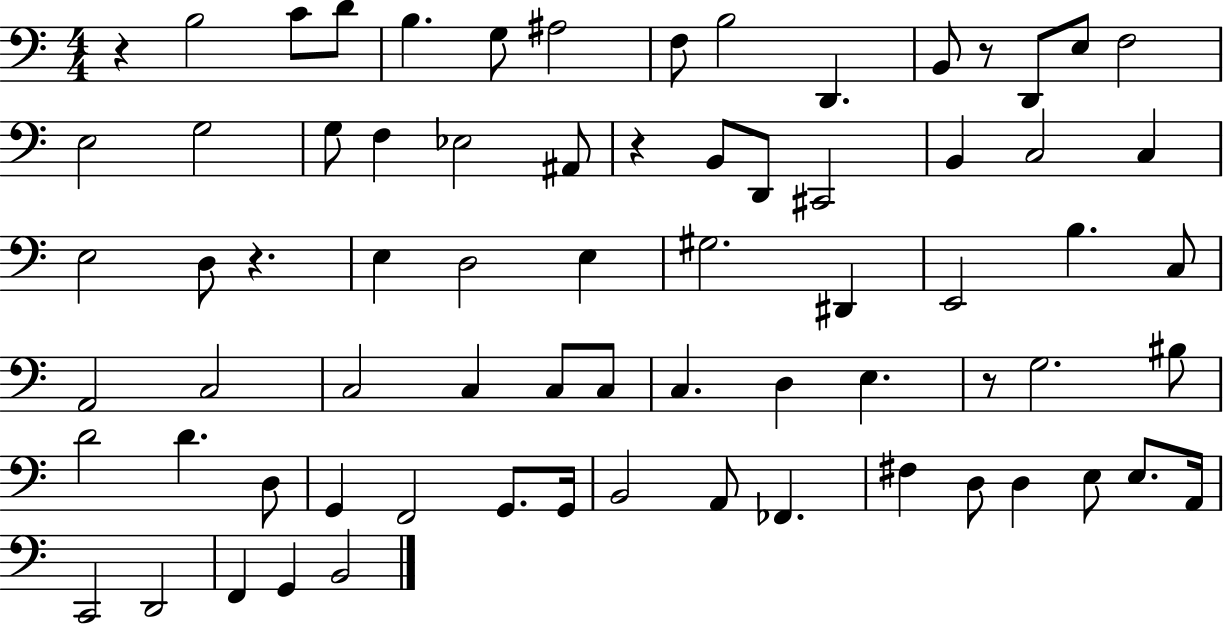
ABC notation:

X:1
T:
M:4/4
L:1/8
K:C clef=bass
z2 B,4 C D | B,3 G, ^A,4 | F, B,4 D,,3 | B,, z D,, E, F,4 |
E,4 G,4 | G, F,2 _E,4 ^A,, | z2 B,, D,, ^C,,4 | B,,2 C,4 C,2 |
E,4 D, z3 | E,2 D,4 E,2 | ^G,6 ^D,,2 | E,,4 B,3 C, |
A,,4 C,4 | C,4 C,2 C, C, | C,3 D,2 E,3 | z G,6 ^B, |
D4 D3 D, | G,,2 F,,4 G,,3/2 G,,/2 | B,,4 A,, _F,,3 | ^F,2 D, D,2 E, E,3/2 A,,/2 |
C,,4 D,,4 | F,,2 G,,2 B,,4 |]